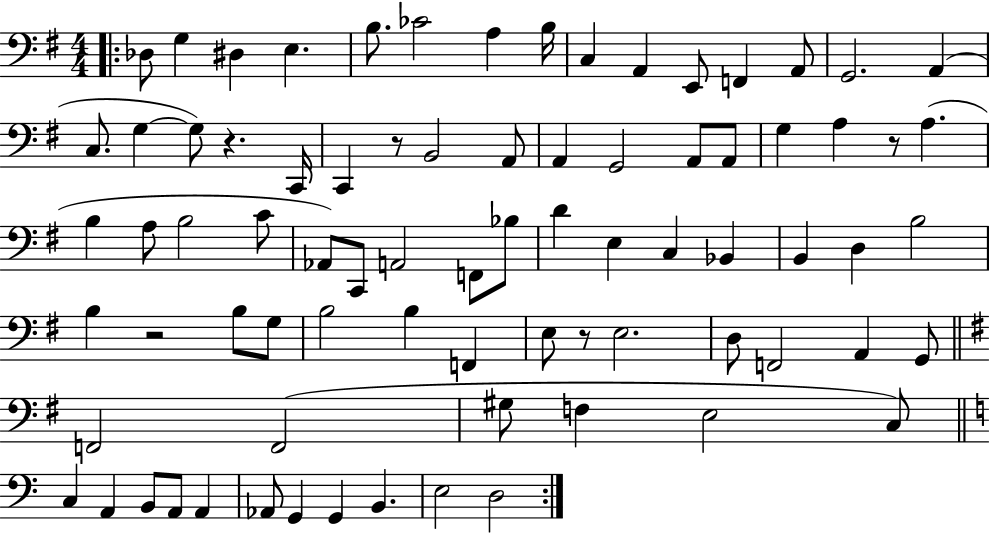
X:1
T:
M:4/4
L:1/8
K:G clef=bass
|: _D, G,2 ^D,2 E,3 | B,3/2 _C4 A,2 B,/2 | C,2 A,,2 E,, =F,,2 A,, | G,,6 (A,,2 |
C,3/2 G,2- G,) z3 C,,/2 | C,,2 z B,,4 A,, | A,,2 G,,4 A,, A,, | G,2 A,2 z (A,3 |
B,2 A, B,4 C | _A,,) C,, =A,,4 =F,, _B, | D2 E,2 C,2 _B,,2 | B,,2 D,2 B,4 |
B,2 z4 B, G, | B,4 B,2 =F,,2 | E, z E,6 | D, =F,,4 A,,2 G,, ||
K:G clef=bass
=F,,4 (=F,,4 | ^G, =F,2 E,4 C,) ||
K:C clef=bass
C,2 A,,2 B,, A,, A,,2 | _A,, G,,2 G,,2 B,,3 | E,4 D,4 :|